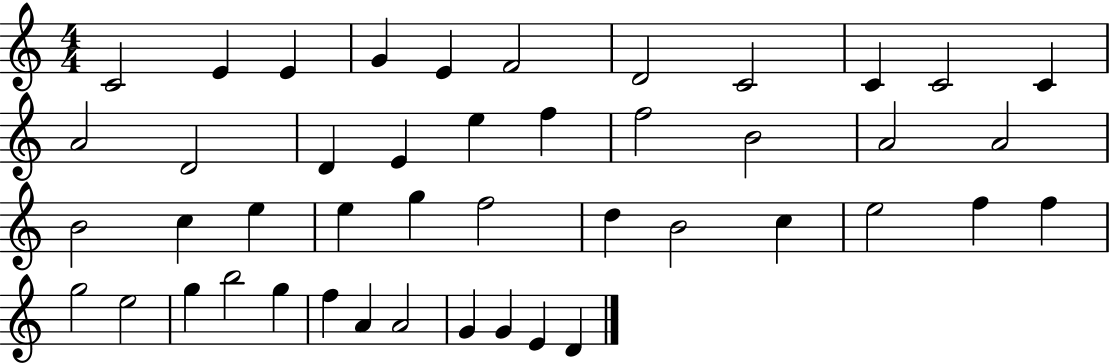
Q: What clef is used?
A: treble